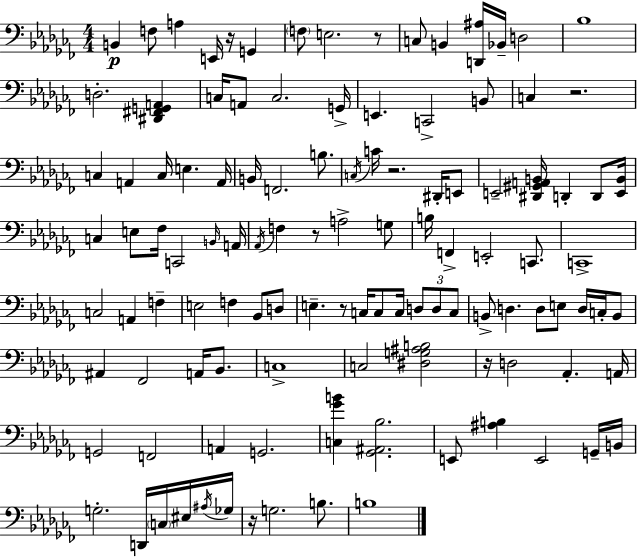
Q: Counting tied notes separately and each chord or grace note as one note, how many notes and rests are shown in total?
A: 114